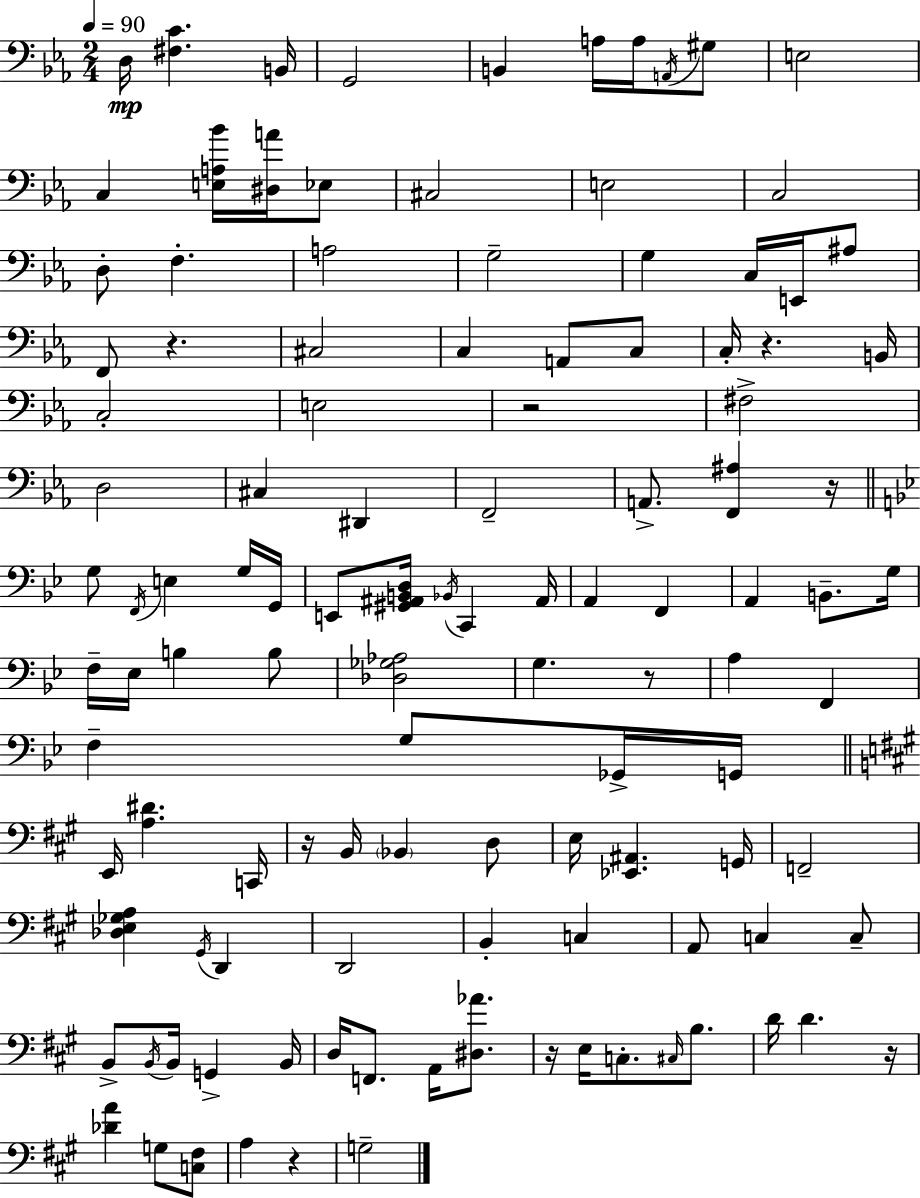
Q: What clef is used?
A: bass